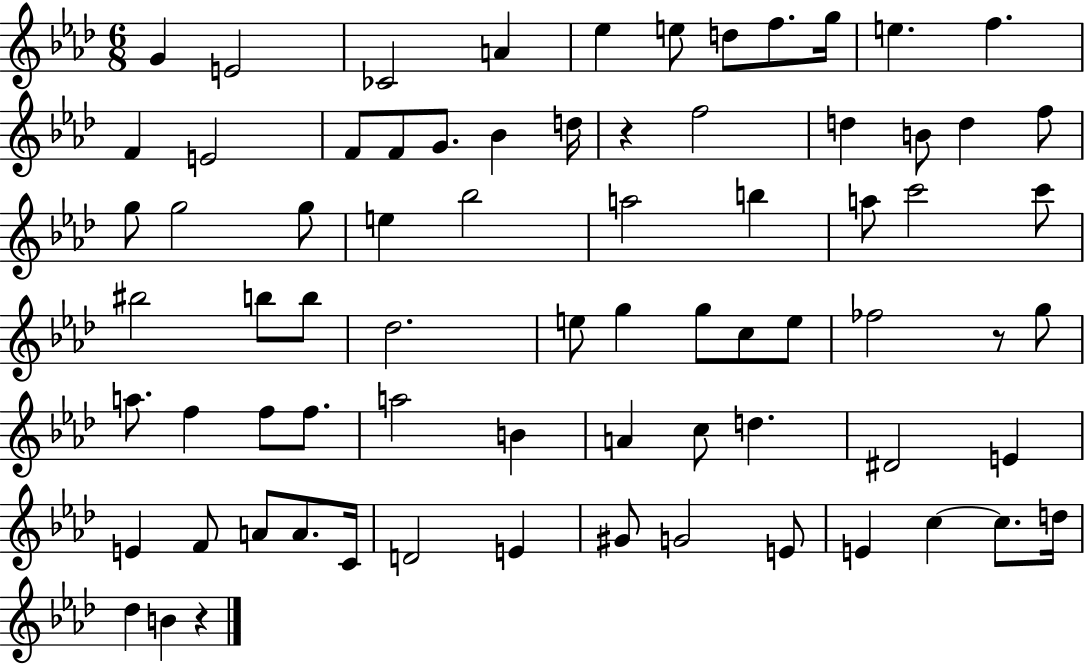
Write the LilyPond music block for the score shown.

{
  \clef treble
  \numericTimeSignature
  \time 6/8
  \key aes \major
  g'4 e'2 | ces'2 a'4 | ees''4 e''8 d''8 f''8. g''16 | e''4. f''4. | \break f'4 e'2 | f'8 f'8 g'8. bes'4 d''16 | r4 f''2 | d''4 b'8 d''4 f''8 | \break g''8 g''2 g''8 | e''4 bes''2 | a''2 b''4 | a''8 c'''2 c'''8 | \break bis''2 b''8 b''8 | des''2. | e''8 g''4 g''8 c''8 e''8 | fes''2 r8 g''8 | \break a''8. f''4 f''8 f''8. | a''2 b'4 | a'4 c''8 d''4. | dis'2 e'4 | \break e'4 f'8 a'8 a'8. c'16 | d'2 e'4 | gis'8 g'2 e'8 | e'4 c''4~ c''8. d''16 | \break des''4 b'4 r4 | \bar "|."
}